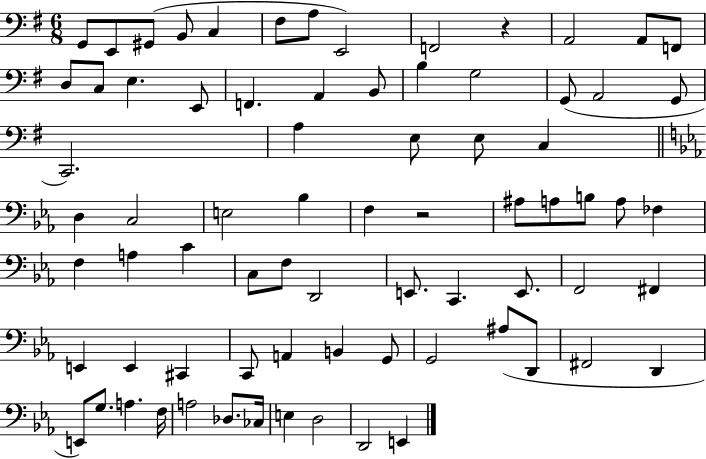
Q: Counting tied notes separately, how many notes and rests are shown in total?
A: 75